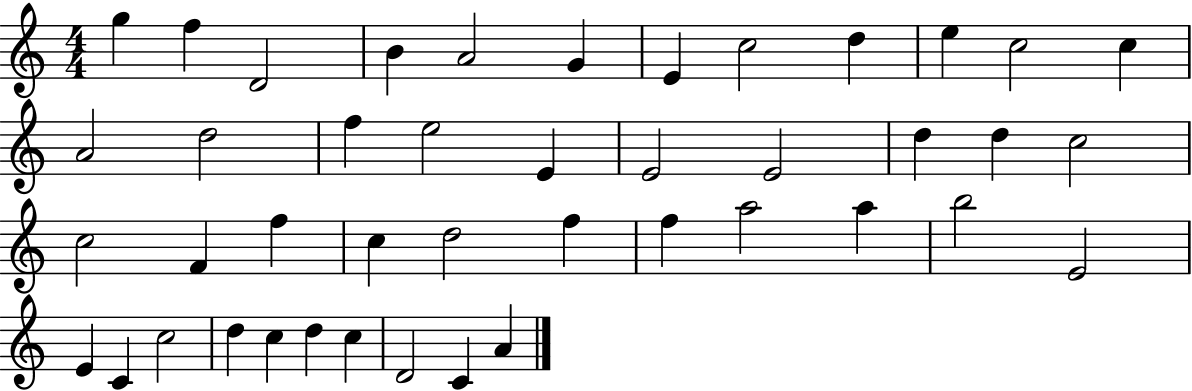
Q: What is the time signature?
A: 4/4